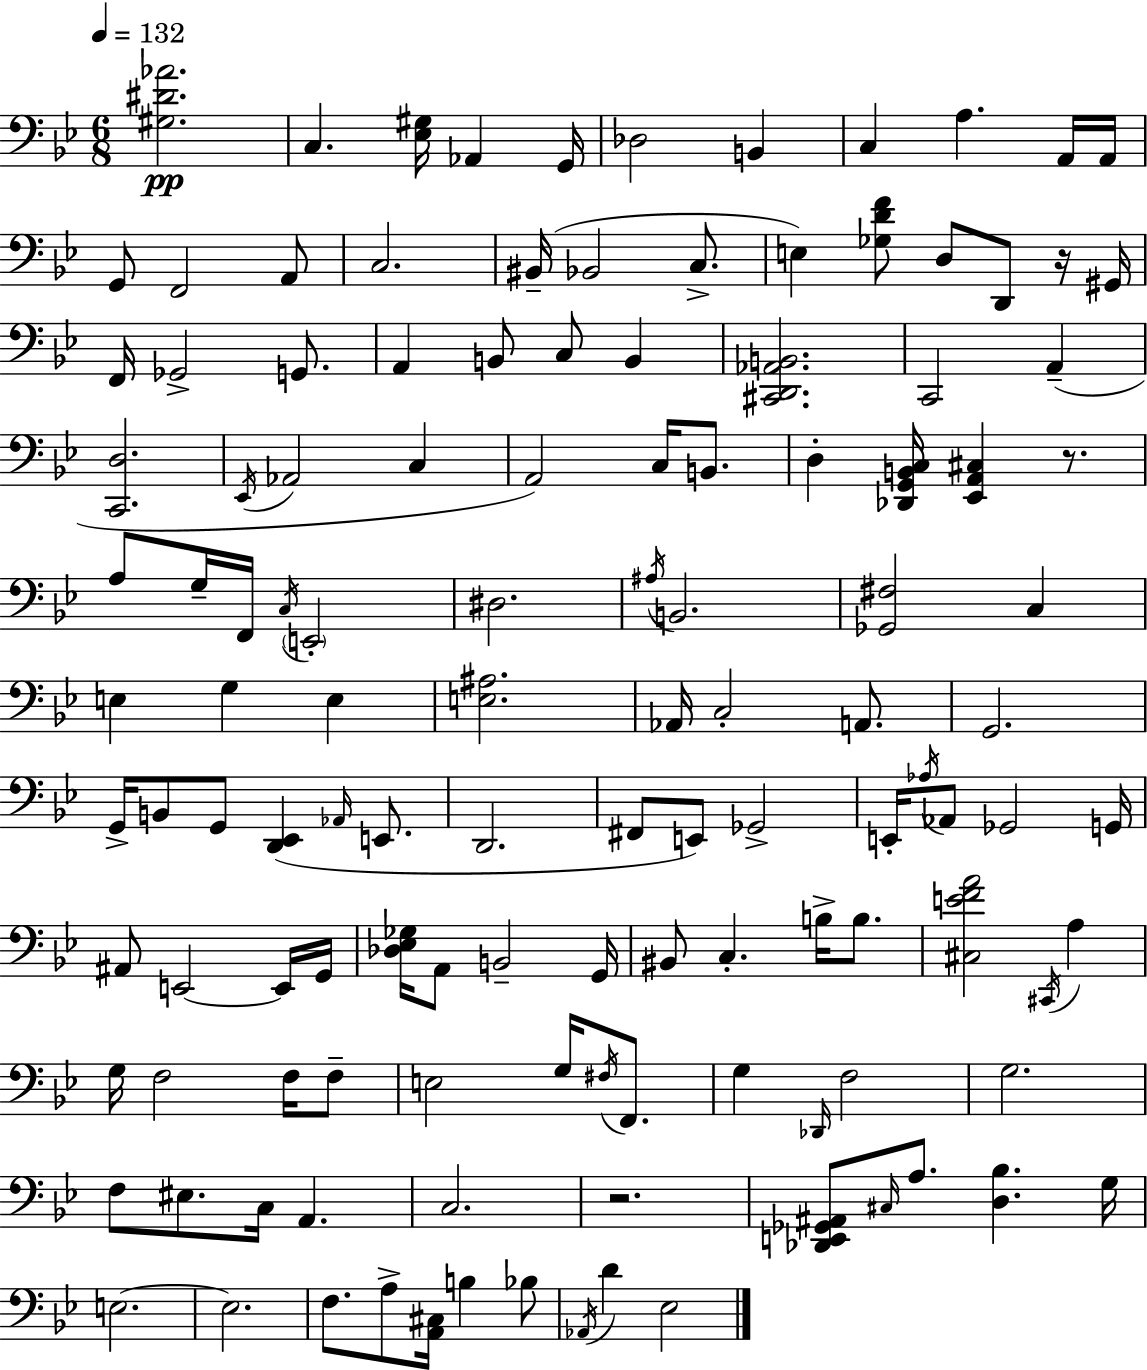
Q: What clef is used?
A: bass